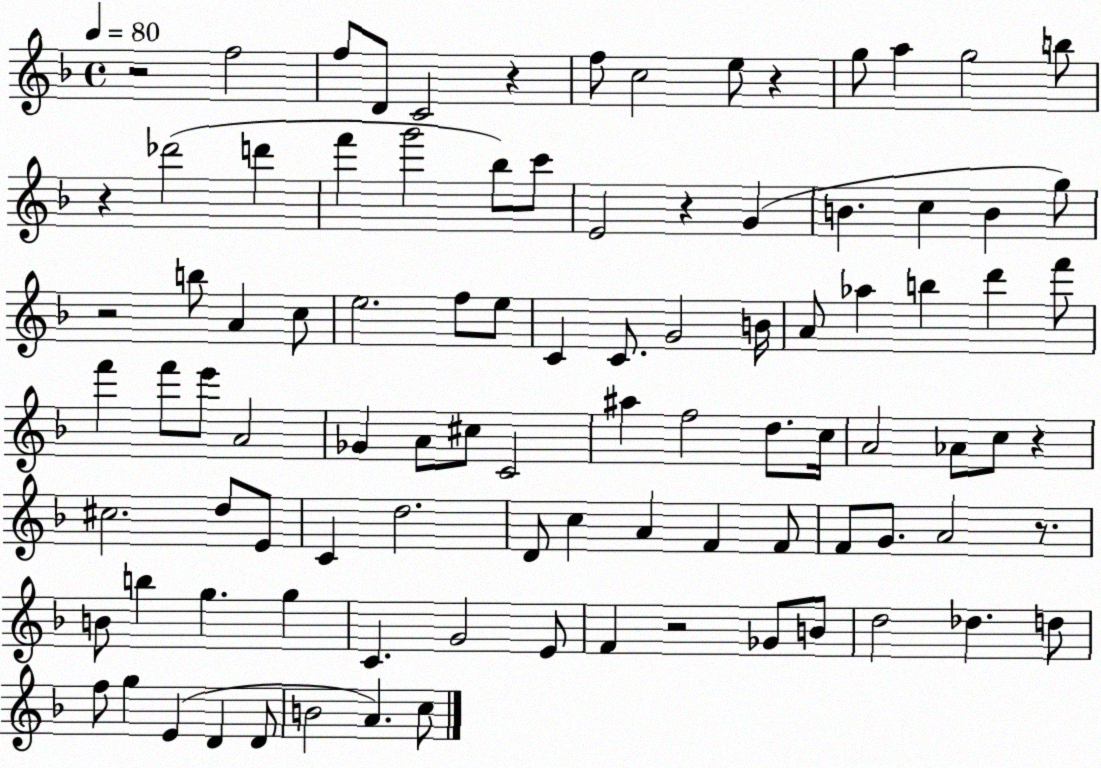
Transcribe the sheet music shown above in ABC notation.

X:1
T:
M:C
L:1/8
Q:1/4=80
K:F
z4 f4 | f D C4 z2 | f c4 e z2 | g a2 g4 =b |
z2 (_d'4 =d'2 | f'2 g'4 b) c' | E4 z2 (G2 | =B3 c2 =B2 g) |
z4 =b A2 c | e6 f e | C2 C3/2 G4 =B/2 | A _a2 =b2 d'2 f' |
f'2 f' e' A4 | _G2 A ^c =C4 | ^a2 f4 d3/2 c/2 | A4 _A c z2 |
^c6 d E | C2 d6 | D c2 A2 F2 F | F G3/2 A4 z3/2 |
=B =b2 g3 g2 | C3 G4 E | F2 z4 _G =B | d4 _d3 =d |
f g2 (E2 D2 D | =B4 A3) c |]